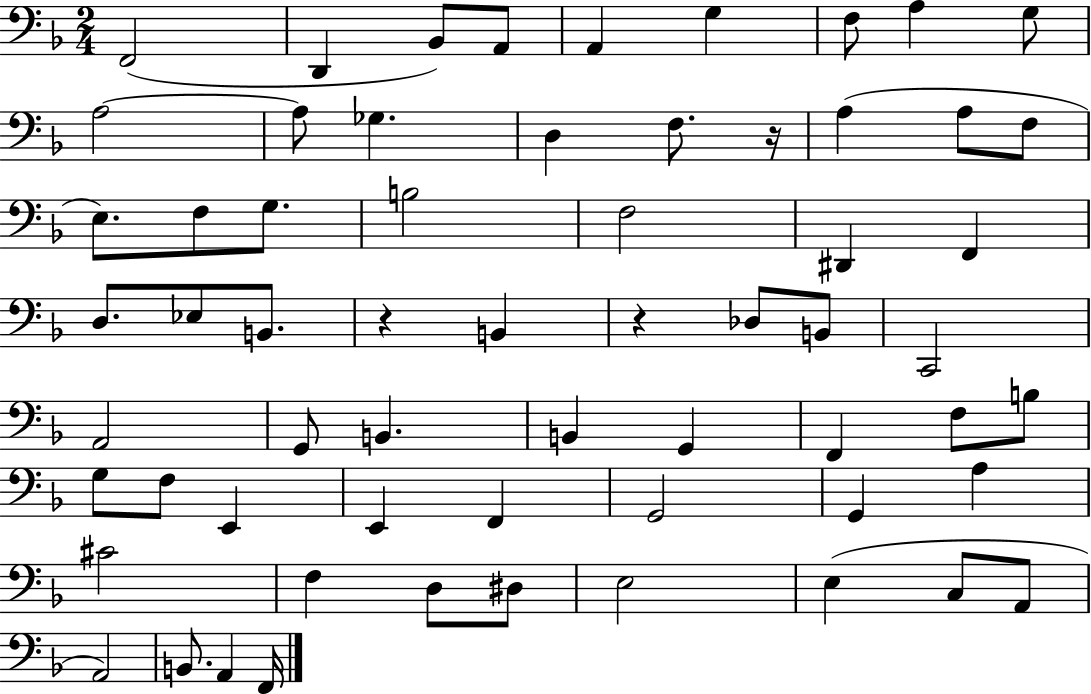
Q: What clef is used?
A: bass